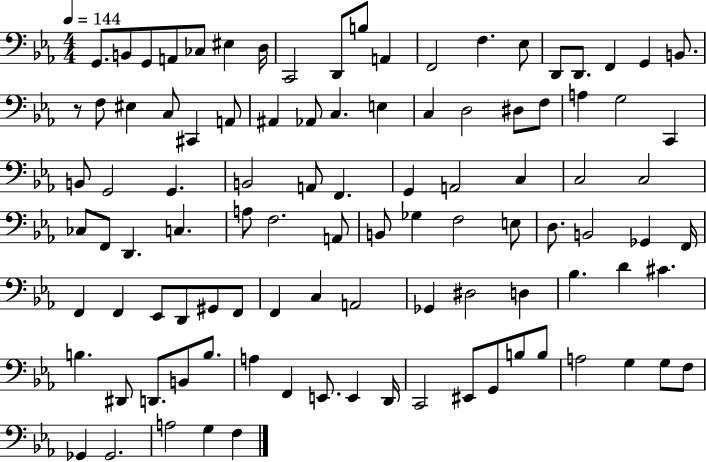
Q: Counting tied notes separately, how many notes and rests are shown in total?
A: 101